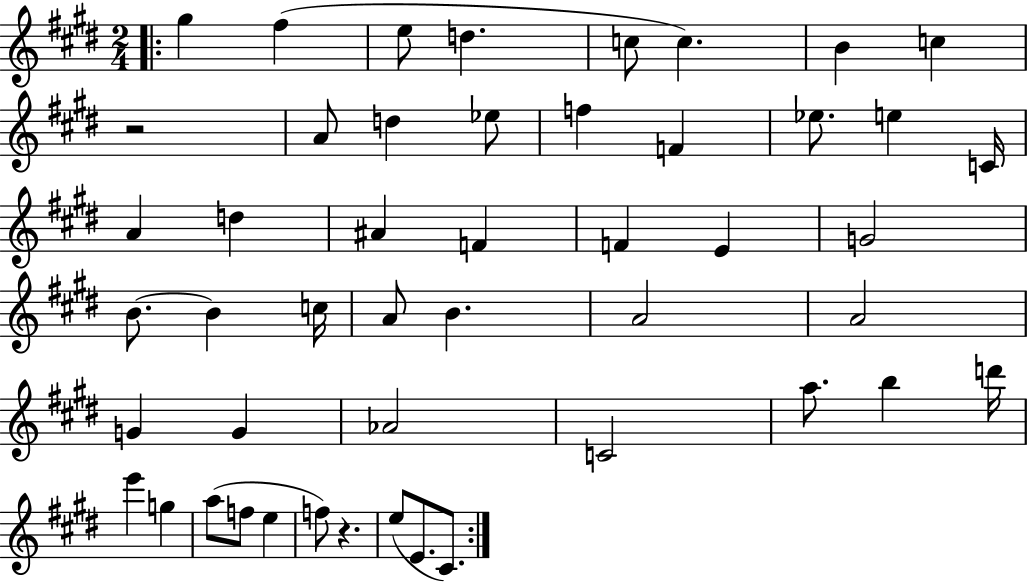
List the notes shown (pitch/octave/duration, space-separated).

G#5/q F#5/q E5/e D5/q. C5/e C5/q. B4/q C5/q R/h A4/e D5/q Eb5/e F5/q F4/q Eb5/e. E5/q C4/s A4/q D5/q A#4/q F4/q F4/q E4/q G4/h B4/e. B4/q C5/s A4/e B4/q. A4/h A4/h G4/q G4/q Ab4/h C4/h A5/e. B5/q D6/s E6/q G5/q A5/e F5/e E5/q F5/e R/q. E5/e E4/e. C#4/e.